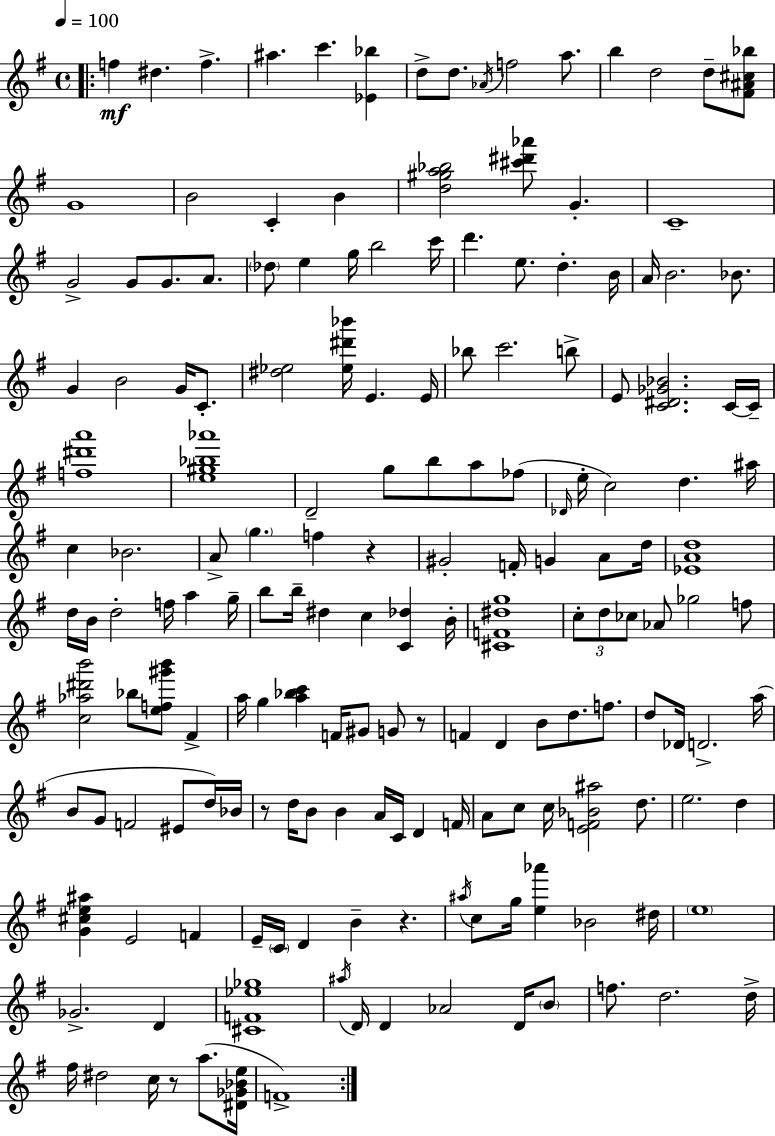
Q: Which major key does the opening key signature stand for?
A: G major